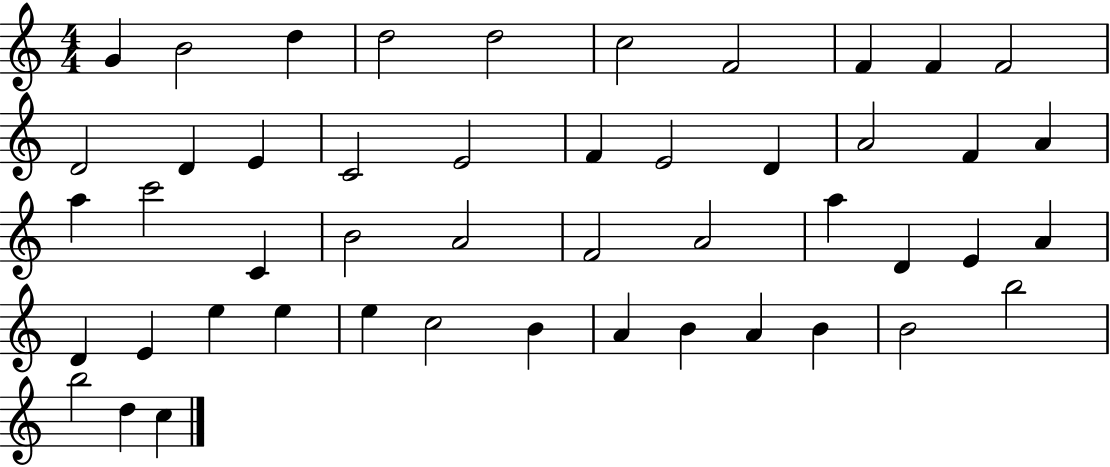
{
  \clef treble
  \numericTimeSignature
  \time 4/4
  \key c \major
  g'4 b'2 d''4 | d''2 d''2 | c''2 f'2 | f'4 f'4 f'2 | \break d'2 d'4 e'4 | c'2 e'2 | f'4 e'2 d'4 | a'2 f'4 a'4 | \break a''4 c'''2 c'4 | b'2 a'2 | f'2 a'2 | a''4 d'4 e'4 a'4 | \break d'4 e'4 e''4 e''4 | e''4 c''2 b'4 | a'4 b'4 a'4 b'4 | b'2 b''2 | \break b''2 d''4 c''4 | \bar "|."
}